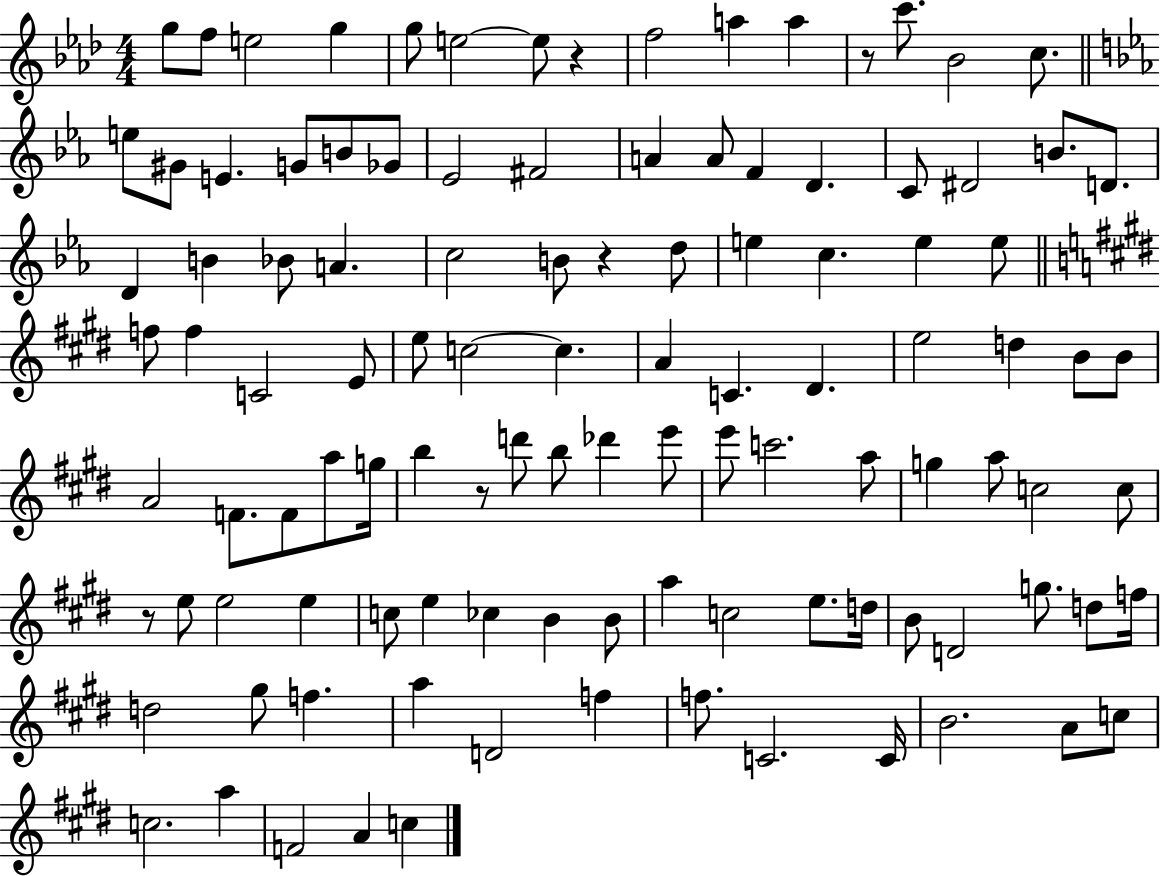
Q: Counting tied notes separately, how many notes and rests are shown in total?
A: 110